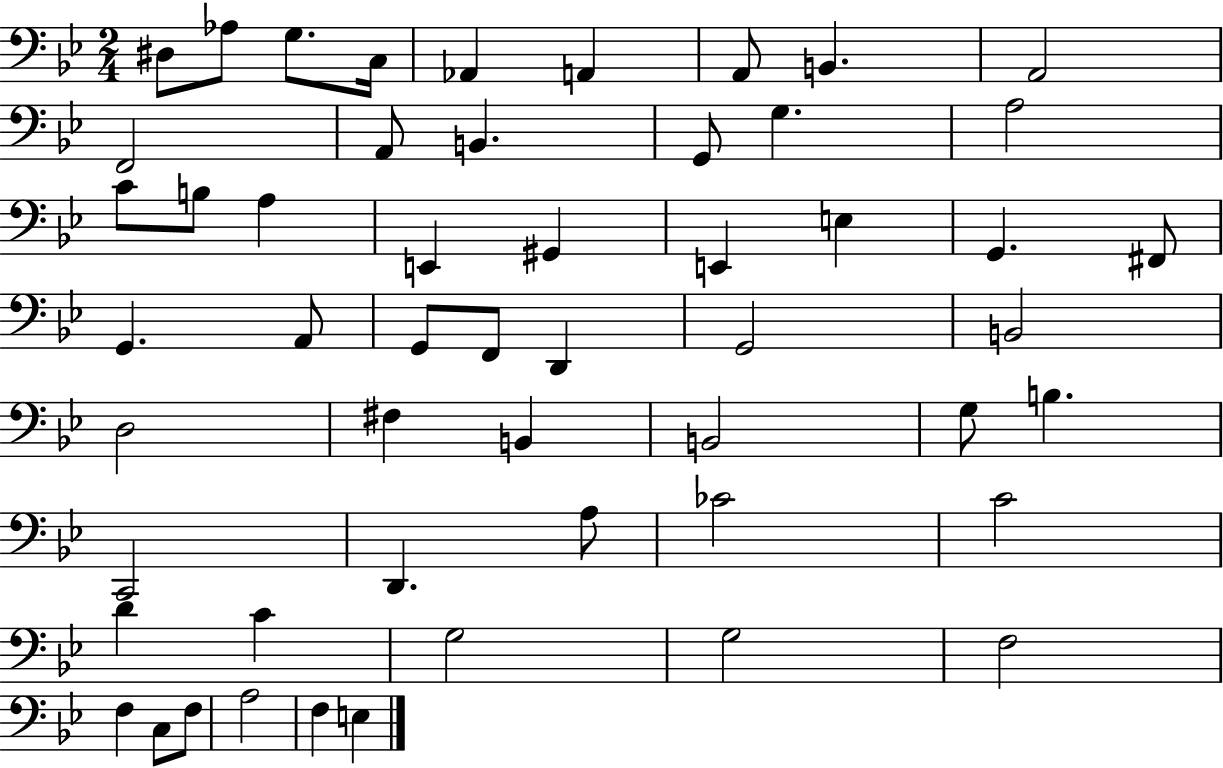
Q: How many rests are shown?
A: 0